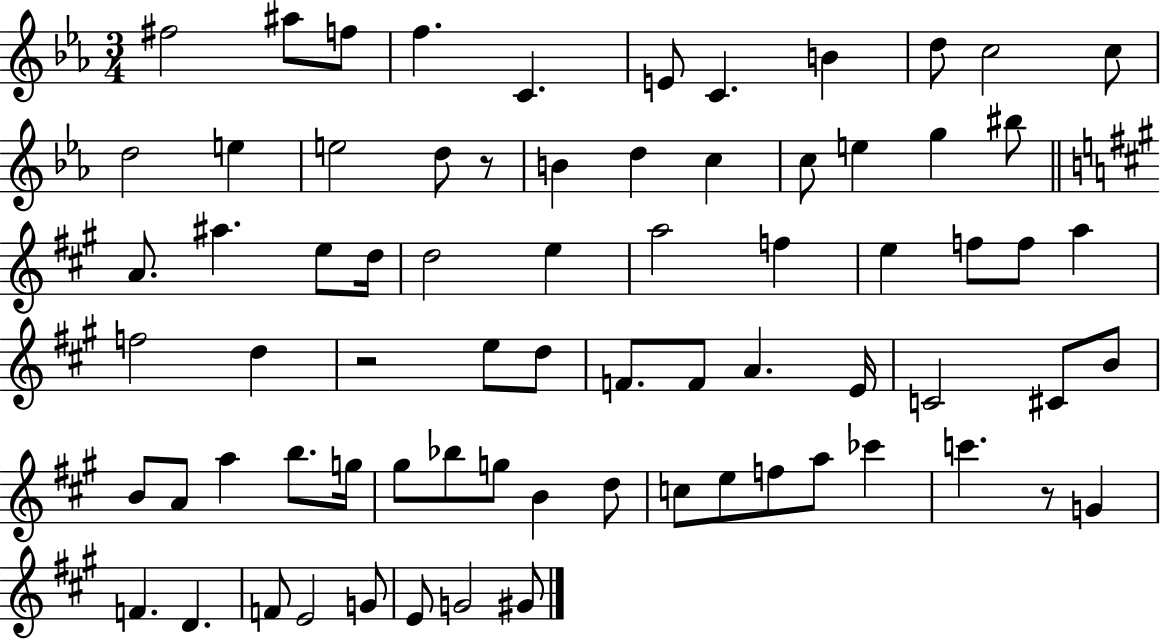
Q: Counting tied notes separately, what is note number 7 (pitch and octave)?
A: C4